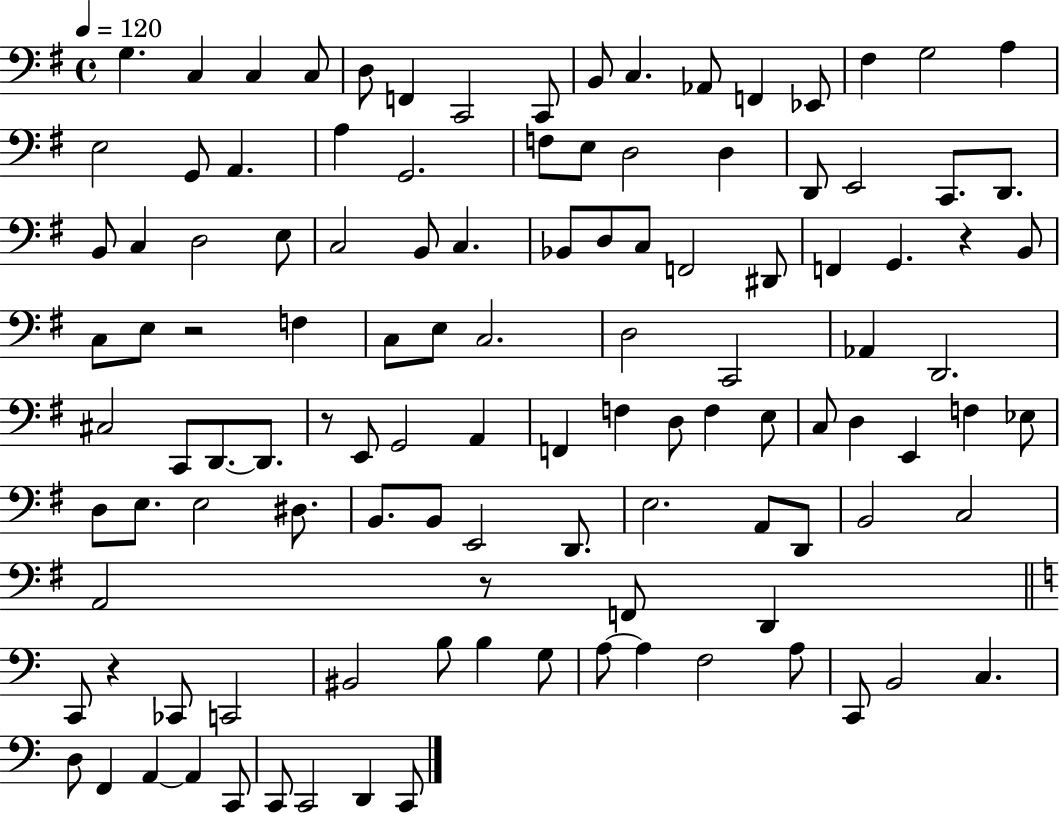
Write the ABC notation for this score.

X:1
T:
M:C
L:1/8
Q:1/4=120
K:G clef=bass
G,3 C,2 C,2 C, | D, =F,,2 C,,4 C,, | B,, C,3 _A,, =F,,2 _E,, | F,2 G,4 A,2 |
E,4 G,, A,,3 | A,2 G,,6 | =F, E, D,4 D,2 | D,, E,,4 C,,3/2 D,,3/2 |
B,, C,2 D,4 E, | C,4 B,, C,3 | _B,, D, C, =F,,4 ^D,, | =F,,2 G,,3 z2 B,, |
C, E, z4 =F,2 | C, E, C,6 | D,4 C,,4 | _A,,2 D,,6 |
^C,4 =C,, D,,3/2- D,,3/2 | z E,, G,,4 A,,2 | =F,,2 =F,2 D, =F,2 E, | C, D,2 E,,2 =F,2 _E, |
D, E,3/2 E,4 ^D,3/2 | B,,3/2 B,, E,,4 D,,3/2 | E,6 A,, D,, | B,,4 C,4 |
A,,4 z =F,, D,,2 ||
K:Am clef=bass
C,, z2 _C,, =C,,4 | ^B,,4 =B, =B,2 G, | A,- A,2 F,4 A, | C,, B,,4 C,3 |
D, F,,2 A,,2- A,,2 C,, | C,, C,,4 D,,2 C,, |]